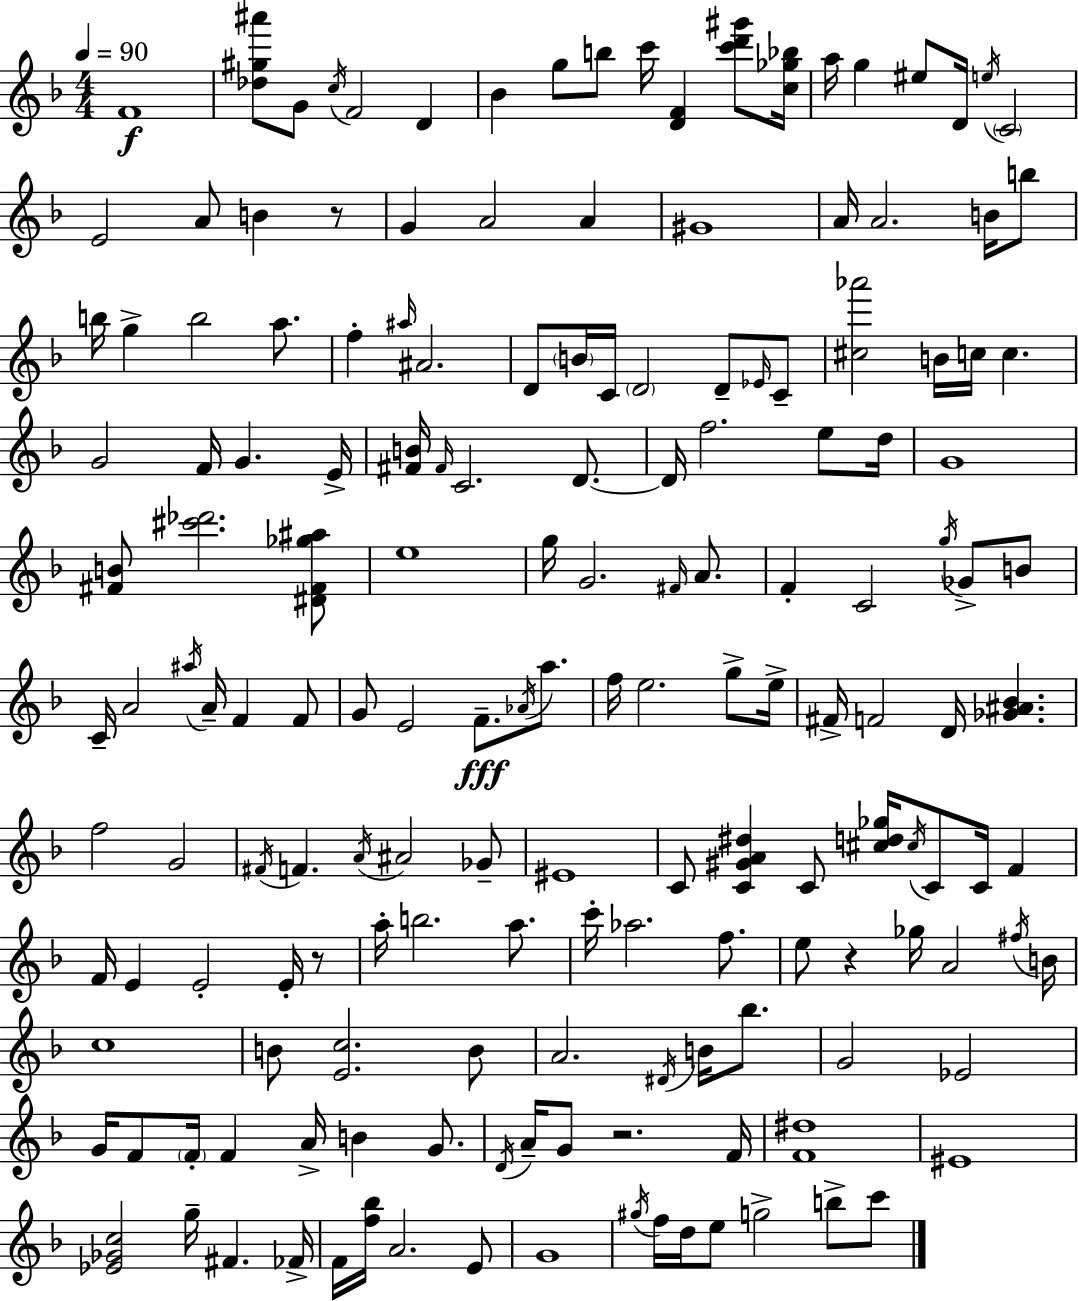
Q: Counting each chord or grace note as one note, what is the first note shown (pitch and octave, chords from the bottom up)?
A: F4